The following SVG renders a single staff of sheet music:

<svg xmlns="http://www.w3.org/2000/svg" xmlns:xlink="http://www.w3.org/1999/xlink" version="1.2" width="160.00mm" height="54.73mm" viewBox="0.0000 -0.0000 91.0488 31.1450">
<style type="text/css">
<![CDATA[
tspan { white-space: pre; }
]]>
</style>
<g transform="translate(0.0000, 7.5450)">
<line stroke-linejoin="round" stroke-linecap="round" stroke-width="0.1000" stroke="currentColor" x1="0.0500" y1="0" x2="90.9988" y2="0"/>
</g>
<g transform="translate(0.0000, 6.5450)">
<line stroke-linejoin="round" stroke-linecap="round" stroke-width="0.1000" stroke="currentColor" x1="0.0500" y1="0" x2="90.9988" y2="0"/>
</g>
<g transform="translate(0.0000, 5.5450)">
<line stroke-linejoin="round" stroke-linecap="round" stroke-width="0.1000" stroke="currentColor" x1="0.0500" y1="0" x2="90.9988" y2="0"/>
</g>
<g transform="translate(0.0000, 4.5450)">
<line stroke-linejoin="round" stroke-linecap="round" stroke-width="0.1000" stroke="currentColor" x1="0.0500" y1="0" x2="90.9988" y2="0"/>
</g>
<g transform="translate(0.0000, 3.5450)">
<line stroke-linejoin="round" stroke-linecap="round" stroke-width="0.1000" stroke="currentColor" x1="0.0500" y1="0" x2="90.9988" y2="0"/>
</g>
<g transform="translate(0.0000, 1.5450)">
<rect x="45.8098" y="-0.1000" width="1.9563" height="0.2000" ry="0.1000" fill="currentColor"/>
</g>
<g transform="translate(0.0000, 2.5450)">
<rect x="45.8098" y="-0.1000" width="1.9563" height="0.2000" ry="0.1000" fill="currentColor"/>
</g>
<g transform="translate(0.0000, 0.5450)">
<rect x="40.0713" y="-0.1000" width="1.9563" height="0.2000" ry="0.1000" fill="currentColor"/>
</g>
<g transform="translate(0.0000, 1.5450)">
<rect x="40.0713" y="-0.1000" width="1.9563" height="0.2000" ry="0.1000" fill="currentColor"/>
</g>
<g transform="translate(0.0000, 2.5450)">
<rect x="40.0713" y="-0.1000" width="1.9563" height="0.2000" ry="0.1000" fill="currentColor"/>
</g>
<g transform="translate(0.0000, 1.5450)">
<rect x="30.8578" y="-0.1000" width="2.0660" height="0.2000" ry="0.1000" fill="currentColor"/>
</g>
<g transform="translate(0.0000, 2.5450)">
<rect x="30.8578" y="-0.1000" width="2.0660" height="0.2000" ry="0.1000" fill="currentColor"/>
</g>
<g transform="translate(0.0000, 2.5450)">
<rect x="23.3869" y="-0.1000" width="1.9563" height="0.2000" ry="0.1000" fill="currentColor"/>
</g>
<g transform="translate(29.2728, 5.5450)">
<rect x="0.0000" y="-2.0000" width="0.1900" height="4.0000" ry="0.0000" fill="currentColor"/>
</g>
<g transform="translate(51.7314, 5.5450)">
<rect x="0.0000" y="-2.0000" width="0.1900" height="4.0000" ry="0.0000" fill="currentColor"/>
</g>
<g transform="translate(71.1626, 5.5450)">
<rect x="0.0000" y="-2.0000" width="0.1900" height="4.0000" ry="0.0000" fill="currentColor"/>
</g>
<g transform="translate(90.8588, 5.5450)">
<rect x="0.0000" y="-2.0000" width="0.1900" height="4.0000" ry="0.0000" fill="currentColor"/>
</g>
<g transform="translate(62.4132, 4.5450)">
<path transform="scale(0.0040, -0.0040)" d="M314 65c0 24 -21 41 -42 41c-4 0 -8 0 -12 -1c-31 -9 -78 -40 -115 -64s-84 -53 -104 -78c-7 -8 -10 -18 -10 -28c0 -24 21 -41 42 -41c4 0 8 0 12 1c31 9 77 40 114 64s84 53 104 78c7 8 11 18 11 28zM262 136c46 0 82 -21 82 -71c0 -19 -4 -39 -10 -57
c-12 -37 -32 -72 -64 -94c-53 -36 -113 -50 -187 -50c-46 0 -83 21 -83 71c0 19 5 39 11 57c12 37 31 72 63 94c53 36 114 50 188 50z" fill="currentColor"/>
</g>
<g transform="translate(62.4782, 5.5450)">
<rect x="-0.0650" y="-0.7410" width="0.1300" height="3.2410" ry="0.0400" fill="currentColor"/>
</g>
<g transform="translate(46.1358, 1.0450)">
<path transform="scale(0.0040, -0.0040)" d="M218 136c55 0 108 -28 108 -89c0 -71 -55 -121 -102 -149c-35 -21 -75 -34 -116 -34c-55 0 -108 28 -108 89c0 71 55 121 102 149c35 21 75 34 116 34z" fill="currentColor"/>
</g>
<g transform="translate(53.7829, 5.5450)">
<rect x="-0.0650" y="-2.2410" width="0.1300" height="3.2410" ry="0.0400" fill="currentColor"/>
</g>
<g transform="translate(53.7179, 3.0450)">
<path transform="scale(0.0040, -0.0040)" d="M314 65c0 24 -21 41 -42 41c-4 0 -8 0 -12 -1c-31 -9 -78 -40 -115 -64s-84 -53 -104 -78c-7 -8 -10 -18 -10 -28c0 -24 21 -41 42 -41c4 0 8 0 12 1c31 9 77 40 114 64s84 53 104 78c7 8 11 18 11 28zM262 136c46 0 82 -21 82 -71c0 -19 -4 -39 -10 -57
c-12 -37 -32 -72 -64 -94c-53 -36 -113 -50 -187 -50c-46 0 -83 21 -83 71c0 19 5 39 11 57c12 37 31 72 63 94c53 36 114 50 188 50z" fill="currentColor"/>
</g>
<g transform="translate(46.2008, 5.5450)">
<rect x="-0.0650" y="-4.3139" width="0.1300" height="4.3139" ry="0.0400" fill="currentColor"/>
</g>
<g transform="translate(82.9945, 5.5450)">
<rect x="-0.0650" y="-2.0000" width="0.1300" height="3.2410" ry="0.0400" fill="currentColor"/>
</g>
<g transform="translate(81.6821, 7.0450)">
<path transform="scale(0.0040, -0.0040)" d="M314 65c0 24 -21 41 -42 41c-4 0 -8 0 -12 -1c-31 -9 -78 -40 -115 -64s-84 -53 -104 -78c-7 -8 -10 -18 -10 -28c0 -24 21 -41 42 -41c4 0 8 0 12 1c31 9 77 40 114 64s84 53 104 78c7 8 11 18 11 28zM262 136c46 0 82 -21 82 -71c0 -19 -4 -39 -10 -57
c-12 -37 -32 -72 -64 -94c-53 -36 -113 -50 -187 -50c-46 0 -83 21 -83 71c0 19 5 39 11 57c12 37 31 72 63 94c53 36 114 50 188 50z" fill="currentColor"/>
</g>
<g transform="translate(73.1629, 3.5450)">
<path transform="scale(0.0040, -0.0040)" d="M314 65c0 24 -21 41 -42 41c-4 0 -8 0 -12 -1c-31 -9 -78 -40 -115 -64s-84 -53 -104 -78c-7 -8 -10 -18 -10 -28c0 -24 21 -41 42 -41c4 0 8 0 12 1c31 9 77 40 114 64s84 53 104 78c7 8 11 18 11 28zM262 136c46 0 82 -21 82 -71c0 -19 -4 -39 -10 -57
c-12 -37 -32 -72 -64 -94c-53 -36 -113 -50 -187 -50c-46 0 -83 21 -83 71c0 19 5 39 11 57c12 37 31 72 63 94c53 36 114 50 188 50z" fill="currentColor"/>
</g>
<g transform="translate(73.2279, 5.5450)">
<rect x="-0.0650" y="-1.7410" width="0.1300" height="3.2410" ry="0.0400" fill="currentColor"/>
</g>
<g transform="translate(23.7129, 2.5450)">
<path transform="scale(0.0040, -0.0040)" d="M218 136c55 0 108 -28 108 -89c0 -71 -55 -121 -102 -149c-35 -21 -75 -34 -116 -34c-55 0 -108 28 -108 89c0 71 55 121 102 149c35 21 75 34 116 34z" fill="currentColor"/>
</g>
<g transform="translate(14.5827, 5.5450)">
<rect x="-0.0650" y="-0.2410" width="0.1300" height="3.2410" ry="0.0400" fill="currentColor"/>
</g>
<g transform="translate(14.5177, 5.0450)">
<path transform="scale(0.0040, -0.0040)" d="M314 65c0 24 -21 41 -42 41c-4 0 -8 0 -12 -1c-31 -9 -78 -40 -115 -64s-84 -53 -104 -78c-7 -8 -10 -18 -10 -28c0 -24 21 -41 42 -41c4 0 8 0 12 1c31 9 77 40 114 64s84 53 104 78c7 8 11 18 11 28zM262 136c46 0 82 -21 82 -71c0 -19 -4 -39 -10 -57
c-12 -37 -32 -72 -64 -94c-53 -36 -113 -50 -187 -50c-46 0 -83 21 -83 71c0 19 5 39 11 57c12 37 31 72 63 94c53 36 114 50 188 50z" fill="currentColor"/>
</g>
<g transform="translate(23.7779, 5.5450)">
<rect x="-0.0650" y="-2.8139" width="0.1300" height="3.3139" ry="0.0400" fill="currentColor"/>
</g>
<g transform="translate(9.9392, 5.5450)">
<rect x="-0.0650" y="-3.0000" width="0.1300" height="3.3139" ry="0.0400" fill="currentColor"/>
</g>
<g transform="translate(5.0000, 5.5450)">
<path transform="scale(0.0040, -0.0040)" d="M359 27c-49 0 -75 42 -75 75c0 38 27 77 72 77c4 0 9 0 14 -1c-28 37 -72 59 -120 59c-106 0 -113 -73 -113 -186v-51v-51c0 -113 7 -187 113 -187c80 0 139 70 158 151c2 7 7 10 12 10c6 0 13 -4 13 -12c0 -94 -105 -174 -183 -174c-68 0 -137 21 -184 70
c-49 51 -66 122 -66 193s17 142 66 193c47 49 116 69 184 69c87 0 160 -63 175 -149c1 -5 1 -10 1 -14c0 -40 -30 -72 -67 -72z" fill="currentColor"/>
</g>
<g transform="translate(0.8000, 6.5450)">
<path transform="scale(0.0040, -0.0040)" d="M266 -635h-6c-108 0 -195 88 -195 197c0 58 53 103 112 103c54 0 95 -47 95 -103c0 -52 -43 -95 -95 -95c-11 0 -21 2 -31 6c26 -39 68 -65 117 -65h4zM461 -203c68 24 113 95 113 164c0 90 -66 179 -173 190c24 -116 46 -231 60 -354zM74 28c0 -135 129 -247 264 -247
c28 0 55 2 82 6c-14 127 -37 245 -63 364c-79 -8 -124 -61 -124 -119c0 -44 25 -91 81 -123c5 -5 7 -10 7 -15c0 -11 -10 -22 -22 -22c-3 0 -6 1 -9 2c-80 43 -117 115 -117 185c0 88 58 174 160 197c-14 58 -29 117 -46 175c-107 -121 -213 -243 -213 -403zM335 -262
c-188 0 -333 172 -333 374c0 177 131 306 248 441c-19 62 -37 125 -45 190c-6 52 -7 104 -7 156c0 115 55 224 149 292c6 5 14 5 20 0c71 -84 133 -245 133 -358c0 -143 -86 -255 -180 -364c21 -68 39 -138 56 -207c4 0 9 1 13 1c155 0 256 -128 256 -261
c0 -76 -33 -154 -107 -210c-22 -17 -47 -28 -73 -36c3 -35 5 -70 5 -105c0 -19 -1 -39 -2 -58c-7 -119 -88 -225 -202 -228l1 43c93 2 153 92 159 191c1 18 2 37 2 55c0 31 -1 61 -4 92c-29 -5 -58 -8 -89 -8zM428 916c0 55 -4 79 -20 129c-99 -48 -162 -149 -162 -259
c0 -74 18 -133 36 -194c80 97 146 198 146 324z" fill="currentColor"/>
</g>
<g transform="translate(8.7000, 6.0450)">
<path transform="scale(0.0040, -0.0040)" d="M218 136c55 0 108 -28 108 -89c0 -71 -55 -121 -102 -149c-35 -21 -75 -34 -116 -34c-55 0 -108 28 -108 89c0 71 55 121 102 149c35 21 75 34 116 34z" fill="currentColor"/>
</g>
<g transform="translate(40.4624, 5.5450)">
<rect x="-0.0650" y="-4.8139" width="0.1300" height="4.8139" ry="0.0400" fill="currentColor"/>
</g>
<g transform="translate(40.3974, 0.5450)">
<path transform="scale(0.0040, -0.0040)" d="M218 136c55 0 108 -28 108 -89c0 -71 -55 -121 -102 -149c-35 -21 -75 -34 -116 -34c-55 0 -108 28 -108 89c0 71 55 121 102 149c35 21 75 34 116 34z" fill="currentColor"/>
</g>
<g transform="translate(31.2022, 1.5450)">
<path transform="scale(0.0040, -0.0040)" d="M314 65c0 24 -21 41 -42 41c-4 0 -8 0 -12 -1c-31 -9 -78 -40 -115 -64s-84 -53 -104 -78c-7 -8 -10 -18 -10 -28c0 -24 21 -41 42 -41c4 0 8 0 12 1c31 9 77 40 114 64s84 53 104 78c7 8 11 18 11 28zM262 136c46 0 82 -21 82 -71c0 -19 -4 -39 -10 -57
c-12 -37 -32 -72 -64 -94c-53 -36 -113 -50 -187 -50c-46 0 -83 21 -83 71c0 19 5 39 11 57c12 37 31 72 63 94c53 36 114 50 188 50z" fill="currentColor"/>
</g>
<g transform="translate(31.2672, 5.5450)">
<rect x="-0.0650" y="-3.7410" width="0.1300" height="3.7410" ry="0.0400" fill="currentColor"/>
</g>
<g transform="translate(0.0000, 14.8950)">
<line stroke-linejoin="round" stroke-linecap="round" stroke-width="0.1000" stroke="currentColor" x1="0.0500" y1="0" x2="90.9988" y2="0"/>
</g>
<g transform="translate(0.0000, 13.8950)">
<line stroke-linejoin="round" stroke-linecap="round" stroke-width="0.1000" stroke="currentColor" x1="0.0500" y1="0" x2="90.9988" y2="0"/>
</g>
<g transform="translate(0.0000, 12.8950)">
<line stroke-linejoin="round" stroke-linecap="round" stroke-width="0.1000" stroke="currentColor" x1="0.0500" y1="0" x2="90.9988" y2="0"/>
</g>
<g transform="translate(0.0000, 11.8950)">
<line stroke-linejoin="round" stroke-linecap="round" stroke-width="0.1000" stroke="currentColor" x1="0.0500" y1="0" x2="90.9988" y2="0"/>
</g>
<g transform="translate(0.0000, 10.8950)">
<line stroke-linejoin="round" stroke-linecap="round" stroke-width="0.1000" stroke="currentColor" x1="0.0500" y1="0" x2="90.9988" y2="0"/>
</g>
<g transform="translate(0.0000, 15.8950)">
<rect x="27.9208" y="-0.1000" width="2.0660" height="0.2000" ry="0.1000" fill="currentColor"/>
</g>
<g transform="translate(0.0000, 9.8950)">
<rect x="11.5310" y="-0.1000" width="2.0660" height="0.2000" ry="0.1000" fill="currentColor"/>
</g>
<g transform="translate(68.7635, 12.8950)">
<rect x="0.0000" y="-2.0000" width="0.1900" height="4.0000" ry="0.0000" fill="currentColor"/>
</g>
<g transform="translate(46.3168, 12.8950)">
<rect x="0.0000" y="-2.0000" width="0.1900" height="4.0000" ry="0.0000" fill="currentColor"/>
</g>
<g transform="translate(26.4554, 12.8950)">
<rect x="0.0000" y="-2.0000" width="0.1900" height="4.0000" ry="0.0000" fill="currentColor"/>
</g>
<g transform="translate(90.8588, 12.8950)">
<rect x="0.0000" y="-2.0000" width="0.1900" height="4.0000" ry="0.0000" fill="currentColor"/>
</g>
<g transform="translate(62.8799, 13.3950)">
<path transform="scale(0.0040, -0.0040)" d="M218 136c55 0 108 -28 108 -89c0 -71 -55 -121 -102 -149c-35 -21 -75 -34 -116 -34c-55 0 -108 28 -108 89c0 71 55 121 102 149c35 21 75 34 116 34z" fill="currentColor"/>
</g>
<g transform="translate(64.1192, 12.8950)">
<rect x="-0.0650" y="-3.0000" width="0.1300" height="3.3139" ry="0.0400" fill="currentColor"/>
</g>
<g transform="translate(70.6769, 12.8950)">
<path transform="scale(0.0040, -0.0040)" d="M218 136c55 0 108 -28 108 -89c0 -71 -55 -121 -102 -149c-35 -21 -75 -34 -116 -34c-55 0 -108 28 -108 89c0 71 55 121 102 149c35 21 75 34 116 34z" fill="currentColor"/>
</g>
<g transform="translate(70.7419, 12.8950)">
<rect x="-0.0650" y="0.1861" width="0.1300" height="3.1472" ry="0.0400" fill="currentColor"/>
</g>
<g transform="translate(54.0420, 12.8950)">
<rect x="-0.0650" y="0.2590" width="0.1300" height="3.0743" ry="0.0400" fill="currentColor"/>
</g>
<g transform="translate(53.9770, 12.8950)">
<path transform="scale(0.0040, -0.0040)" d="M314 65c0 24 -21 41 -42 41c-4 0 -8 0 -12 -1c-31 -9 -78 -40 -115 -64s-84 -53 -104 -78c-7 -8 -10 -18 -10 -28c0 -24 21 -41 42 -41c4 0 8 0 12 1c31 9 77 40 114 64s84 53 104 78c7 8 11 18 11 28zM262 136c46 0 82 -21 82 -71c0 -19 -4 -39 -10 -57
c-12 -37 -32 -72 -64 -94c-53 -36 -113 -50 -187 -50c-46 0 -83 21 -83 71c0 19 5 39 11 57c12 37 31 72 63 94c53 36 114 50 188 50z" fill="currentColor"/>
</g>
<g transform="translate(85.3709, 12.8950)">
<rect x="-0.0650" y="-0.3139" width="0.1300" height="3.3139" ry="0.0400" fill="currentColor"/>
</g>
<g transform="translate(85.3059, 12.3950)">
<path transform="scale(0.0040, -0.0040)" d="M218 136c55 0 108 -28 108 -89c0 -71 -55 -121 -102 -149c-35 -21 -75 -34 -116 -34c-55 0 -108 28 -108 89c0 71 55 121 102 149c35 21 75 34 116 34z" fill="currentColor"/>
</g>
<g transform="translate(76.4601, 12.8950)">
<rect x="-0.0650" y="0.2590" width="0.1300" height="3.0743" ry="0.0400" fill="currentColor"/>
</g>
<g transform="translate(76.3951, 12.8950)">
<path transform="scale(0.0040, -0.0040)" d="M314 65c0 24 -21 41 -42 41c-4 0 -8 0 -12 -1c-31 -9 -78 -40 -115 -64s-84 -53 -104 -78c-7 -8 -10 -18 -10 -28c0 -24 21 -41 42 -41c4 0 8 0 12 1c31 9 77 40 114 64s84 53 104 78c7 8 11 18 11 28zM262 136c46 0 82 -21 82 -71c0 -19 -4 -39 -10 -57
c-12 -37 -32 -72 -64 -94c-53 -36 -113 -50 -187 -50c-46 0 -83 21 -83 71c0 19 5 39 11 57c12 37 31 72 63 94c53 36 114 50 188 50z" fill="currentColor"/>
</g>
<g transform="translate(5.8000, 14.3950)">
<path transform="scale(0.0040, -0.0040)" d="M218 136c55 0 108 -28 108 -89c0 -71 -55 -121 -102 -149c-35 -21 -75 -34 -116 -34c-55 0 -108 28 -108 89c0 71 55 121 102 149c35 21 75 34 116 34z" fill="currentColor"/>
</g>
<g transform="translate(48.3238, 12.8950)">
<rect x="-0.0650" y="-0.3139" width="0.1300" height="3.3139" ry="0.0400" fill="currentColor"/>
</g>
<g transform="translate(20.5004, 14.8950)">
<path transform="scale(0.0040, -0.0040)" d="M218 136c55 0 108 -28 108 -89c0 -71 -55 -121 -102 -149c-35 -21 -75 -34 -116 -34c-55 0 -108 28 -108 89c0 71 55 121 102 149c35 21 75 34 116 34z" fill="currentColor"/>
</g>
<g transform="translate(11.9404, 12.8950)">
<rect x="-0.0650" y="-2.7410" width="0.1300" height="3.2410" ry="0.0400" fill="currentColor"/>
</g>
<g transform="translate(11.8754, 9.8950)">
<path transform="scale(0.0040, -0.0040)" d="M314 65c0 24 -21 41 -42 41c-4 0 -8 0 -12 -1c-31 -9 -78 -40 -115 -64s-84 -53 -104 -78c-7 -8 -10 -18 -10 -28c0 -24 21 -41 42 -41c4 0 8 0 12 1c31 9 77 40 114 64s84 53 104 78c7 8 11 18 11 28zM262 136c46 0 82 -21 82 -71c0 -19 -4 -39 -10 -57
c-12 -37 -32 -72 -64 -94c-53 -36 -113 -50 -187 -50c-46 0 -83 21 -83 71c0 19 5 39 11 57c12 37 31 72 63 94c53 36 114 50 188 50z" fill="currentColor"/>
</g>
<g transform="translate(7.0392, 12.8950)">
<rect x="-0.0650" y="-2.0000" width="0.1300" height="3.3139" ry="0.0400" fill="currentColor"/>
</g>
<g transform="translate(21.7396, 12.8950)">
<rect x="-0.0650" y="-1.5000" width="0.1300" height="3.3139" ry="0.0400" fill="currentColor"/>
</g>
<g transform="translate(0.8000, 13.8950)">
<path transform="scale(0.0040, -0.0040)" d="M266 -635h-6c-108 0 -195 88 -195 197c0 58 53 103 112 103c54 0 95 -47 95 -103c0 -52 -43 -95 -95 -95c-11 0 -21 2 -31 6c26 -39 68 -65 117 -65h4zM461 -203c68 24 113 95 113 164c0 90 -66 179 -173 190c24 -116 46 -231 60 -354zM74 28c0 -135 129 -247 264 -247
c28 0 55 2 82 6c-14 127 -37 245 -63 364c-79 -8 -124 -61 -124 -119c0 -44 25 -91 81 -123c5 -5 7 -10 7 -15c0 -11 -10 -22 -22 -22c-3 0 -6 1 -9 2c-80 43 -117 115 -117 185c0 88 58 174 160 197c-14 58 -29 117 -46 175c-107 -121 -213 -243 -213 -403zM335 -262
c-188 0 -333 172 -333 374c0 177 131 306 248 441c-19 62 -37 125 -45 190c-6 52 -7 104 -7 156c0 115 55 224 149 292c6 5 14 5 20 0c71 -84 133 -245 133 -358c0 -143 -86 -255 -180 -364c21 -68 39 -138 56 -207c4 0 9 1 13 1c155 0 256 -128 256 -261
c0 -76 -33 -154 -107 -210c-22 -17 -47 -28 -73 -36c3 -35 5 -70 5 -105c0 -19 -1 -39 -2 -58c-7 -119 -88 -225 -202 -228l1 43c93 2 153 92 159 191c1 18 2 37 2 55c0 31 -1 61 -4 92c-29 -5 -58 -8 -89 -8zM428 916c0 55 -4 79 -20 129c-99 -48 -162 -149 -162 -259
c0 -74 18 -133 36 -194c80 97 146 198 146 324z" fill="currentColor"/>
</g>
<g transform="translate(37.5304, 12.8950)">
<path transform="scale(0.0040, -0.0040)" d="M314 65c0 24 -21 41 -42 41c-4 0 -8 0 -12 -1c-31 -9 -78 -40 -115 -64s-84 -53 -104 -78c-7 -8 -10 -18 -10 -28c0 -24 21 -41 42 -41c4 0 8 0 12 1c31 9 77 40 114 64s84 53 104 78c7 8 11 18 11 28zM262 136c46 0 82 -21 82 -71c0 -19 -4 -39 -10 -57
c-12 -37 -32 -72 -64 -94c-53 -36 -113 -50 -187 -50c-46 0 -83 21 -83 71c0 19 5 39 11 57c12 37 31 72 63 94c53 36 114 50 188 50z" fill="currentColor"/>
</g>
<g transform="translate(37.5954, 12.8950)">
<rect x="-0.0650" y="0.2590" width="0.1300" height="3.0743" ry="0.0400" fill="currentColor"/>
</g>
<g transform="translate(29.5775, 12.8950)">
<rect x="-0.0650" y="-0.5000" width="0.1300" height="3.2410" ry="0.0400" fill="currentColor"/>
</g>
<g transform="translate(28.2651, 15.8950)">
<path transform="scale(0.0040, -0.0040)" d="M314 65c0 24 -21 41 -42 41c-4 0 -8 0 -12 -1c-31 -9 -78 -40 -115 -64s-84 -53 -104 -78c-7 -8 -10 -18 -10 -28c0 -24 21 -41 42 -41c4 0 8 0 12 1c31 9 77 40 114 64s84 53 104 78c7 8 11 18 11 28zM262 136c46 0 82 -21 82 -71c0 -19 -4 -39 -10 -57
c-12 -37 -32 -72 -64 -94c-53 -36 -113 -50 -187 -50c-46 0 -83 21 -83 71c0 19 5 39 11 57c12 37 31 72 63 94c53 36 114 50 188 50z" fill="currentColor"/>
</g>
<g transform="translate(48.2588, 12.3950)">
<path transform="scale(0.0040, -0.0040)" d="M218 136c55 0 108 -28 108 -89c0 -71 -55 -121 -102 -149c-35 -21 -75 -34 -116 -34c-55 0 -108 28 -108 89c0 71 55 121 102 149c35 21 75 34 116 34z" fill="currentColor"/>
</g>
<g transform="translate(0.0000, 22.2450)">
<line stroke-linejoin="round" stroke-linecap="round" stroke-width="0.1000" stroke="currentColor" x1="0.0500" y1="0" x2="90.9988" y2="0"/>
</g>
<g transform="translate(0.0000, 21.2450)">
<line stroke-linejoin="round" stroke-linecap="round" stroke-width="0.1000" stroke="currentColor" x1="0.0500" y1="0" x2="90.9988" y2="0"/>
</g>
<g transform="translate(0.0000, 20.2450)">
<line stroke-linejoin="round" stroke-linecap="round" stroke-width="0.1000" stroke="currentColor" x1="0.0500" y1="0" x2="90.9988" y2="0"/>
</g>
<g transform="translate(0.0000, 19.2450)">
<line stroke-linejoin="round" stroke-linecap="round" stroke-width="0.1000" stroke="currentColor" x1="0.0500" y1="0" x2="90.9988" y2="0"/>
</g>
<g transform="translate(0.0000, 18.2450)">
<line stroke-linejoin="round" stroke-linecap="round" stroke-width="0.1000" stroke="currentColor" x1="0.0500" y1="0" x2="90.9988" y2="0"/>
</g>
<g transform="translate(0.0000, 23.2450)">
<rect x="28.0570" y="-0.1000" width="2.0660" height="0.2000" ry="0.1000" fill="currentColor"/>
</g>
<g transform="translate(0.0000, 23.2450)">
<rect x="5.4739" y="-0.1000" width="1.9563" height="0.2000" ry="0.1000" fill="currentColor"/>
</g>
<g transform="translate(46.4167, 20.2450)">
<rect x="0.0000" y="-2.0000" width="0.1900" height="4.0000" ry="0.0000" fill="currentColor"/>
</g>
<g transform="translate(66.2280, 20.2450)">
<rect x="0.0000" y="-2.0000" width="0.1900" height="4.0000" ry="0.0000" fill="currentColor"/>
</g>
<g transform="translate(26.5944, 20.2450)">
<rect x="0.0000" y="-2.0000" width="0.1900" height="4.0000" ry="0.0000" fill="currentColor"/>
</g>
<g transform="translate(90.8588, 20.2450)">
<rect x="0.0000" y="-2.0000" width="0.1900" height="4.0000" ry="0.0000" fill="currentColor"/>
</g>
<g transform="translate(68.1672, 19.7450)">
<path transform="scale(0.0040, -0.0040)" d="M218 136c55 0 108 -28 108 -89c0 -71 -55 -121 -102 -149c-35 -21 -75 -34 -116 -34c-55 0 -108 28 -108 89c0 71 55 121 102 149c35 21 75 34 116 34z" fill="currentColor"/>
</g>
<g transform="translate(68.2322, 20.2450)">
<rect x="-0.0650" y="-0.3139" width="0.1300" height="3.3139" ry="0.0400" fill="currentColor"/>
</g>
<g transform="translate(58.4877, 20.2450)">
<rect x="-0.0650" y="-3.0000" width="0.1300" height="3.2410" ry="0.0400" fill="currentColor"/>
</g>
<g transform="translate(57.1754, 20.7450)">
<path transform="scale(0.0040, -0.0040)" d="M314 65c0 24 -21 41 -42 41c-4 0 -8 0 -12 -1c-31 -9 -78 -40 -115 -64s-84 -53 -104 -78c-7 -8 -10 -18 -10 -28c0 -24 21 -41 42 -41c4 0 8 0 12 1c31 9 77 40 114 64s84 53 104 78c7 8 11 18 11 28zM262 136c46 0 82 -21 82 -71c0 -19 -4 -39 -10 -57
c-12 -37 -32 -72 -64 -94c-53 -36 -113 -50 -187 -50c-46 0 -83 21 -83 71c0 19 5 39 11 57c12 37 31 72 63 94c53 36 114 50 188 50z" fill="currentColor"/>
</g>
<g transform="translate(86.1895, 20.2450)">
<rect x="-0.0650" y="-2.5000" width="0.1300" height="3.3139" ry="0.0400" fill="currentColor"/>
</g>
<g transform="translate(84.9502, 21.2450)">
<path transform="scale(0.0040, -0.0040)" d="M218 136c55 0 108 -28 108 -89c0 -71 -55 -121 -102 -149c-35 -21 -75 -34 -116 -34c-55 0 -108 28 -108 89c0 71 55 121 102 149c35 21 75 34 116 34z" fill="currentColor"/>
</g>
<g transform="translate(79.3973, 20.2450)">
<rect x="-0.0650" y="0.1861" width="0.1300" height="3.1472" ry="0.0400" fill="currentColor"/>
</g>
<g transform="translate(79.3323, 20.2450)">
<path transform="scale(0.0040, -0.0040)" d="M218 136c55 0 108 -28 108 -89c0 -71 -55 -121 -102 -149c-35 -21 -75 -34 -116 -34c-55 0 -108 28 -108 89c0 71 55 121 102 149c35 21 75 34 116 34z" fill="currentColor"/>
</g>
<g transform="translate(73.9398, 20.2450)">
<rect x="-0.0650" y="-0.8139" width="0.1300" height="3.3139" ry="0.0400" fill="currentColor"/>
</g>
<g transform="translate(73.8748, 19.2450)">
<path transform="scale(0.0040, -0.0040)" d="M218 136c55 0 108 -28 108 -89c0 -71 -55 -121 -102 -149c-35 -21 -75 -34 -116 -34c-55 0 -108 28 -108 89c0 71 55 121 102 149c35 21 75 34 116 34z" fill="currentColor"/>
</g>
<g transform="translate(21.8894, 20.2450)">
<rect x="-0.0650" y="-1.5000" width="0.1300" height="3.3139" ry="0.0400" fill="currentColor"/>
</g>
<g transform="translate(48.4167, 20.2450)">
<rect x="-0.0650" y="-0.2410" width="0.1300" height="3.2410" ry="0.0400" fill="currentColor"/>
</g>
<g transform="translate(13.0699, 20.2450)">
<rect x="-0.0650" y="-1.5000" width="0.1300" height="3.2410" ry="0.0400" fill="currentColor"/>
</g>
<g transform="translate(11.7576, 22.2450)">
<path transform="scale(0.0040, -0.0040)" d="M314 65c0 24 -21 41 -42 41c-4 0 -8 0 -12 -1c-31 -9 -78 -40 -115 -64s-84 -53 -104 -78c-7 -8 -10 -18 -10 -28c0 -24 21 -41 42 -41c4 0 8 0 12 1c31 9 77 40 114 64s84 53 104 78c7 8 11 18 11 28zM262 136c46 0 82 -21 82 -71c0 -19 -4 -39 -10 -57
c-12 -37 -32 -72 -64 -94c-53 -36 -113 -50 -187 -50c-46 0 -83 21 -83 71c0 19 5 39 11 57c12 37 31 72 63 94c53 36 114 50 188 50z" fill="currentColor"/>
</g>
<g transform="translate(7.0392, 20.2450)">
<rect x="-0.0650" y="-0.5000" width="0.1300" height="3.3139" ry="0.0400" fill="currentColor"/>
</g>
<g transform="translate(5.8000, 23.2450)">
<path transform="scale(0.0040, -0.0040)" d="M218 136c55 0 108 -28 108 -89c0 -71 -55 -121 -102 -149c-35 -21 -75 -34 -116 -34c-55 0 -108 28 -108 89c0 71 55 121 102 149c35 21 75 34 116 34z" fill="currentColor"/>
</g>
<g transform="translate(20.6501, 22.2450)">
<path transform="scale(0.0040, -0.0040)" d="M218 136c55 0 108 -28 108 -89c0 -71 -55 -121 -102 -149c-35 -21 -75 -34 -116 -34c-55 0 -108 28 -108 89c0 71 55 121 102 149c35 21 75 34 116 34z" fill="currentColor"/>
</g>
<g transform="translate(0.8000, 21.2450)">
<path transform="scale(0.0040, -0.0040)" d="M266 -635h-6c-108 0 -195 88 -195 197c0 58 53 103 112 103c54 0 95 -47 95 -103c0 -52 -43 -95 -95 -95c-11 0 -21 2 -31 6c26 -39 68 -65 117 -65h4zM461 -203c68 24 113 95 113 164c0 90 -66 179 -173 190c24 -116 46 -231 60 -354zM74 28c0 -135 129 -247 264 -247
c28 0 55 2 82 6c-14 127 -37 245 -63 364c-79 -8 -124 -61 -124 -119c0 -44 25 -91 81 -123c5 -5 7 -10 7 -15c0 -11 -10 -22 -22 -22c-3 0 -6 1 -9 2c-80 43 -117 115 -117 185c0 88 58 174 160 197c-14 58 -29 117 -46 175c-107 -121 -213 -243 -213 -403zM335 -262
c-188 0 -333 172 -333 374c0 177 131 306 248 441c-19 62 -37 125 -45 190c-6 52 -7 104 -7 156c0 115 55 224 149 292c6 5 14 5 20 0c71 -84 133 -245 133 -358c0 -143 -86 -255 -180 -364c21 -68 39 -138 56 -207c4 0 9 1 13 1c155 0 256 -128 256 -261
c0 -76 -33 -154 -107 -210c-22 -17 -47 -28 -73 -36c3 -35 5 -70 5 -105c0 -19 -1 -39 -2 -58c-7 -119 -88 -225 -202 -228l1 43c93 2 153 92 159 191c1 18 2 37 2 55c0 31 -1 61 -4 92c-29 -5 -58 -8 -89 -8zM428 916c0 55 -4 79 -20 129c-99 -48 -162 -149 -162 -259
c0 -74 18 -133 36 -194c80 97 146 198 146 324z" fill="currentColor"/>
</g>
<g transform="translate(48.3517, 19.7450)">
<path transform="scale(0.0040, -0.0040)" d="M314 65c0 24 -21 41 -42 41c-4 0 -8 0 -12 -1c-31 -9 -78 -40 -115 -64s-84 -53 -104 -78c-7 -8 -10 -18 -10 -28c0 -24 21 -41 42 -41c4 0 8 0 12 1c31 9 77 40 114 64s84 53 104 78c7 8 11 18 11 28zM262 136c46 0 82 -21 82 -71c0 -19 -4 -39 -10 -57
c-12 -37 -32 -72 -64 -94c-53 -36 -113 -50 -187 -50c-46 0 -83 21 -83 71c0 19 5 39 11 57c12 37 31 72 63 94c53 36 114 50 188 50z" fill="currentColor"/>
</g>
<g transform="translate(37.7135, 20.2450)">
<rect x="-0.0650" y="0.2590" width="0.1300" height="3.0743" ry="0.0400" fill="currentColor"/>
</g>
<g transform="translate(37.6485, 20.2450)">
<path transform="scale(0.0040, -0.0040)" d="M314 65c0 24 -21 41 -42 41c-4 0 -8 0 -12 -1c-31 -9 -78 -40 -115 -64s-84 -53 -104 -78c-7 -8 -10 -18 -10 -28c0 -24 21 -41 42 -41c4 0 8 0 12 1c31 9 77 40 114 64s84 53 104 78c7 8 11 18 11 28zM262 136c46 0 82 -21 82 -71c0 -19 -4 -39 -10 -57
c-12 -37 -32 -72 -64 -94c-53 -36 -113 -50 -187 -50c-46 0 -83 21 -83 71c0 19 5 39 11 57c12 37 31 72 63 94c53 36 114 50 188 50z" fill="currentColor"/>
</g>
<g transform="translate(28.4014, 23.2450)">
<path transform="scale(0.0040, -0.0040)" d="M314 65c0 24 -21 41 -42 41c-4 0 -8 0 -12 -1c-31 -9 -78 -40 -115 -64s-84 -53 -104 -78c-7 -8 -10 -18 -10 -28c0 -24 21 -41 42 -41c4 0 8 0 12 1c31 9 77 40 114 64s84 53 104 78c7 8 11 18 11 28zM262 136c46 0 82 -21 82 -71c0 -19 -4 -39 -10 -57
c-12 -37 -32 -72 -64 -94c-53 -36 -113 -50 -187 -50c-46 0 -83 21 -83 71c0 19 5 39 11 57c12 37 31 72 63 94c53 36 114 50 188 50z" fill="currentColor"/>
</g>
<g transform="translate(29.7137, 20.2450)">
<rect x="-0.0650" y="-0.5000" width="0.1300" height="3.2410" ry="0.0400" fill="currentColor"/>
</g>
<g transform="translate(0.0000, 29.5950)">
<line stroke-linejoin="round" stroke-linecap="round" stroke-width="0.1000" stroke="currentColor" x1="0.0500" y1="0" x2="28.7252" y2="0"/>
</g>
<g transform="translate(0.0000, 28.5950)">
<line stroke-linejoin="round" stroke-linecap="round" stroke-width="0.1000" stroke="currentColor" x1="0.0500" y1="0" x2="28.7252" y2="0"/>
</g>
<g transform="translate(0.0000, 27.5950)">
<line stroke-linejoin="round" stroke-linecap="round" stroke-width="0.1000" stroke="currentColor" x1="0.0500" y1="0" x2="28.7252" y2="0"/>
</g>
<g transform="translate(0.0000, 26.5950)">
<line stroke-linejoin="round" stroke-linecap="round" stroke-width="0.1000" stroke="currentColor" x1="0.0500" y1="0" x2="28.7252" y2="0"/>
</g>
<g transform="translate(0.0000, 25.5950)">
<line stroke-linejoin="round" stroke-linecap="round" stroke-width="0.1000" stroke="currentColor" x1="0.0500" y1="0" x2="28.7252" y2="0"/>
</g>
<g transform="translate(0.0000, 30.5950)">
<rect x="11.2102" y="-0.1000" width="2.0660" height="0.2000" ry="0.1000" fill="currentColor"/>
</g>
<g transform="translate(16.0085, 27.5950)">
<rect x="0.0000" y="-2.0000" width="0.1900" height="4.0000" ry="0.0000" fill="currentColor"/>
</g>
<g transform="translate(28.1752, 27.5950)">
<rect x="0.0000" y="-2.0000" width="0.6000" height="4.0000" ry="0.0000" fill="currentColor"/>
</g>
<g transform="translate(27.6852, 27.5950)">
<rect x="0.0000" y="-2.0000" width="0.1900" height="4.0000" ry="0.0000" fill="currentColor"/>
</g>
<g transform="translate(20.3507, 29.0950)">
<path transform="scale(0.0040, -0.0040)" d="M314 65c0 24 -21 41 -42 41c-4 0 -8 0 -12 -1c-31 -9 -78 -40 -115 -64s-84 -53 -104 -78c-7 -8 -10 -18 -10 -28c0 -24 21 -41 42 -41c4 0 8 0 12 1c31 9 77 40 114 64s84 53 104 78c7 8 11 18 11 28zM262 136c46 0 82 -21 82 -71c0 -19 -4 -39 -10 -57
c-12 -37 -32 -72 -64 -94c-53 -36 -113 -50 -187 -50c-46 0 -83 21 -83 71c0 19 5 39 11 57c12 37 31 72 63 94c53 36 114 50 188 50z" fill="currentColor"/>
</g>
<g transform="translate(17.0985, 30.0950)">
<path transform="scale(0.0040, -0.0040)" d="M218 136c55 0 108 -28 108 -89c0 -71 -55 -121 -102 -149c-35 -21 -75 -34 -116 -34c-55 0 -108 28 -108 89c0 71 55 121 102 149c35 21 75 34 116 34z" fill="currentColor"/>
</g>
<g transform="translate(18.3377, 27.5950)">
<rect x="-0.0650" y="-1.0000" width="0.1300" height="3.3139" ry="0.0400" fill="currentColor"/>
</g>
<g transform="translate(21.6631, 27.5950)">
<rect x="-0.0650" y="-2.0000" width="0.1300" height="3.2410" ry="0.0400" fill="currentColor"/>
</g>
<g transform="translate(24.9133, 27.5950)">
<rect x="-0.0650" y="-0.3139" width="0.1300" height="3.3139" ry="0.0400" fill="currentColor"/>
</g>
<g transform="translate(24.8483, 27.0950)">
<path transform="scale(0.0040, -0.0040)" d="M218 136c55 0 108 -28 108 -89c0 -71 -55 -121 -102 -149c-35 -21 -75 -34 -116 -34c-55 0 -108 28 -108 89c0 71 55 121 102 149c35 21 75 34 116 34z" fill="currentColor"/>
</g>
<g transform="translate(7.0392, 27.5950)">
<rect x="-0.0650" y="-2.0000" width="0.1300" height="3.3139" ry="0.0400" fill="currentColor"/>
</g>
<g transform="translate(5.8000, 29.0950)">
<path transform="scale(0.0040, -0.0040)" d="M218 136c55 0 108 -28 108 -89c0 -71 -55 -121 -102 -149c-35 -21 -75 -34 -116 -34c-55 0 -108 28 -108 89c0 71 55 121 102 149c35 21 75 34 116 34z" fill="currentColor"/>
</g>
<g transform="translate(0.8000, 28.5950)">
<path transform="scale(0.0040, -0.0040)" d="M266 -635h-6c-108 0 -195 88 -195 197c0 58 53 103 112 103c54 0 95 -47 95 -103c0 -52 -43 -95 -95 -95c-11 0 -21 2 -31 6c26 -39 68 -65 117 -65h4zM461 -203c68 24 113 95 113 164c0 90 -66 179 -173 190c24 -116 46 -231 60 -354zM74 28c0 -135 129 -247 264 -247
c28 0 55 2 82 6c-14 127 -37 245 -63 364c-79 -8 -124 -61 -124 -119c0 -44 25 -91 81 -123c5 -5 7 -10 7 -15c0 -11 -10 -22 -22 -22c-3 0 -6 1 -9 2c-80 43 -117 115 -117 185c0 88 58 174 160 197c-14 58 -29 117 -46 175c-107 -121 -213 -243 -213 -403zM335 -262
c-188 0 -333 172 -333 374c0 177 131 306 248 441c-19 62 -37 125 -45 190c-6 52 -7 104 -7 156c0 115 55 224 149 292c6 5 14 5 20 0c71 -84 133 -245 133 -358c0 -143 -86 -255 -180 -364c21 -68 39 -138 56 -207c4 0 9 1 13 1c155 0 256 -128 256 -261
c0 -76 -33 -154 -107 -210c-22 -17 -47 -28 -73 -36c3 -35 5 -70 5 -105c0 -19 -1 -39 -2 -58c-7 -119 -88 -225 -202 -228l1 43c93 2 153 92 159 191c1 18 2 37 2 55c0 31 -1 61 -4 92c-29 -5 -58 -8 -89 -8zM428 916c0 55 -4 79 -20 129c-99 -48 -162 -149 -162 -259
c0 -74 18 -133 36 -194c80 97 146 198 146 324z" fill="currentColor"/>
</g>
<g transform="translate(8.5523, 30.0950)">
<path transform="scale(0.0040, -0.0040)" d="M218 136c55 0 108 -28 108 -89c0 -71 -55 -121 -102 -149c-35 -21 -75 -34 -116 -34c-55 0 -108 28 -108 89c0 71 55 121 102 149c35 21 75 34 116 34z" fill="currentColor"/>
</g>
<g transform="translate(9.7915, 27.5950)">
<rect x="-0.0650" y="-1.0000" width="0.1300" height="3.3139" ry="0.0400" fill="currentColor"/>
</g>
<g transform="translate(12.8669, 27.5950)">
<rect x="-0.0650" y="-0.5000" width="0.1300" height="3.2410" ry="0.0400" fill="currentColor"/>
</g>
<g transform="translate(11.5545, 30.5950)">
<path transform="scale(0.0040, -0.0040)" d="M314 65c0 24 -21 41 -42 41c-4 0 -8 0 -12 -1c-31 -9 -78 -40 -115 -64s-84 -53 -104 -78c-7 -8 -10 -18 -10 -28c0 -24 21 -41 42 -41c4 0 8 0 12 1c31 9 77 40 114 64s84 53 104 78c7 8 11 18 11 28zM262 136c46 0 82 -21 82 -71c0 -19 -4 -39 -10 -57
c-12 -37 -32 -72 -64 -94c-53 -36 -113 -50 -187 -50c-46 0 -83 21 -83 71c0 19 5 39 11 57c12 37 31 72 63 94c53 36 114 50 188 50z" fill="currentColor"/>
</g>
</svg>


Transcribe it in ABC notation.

X:1
T:
M:C
L:1/8
K:C
A2 c4 a2 | c'4 e'2 d'2 | g4 d4 | f4 F4 |
F2 a4 E2 | C4 B4 | c2 B4 A2 | B2 B4 c2 |
C2 E4 E2 | C4 B4 | c4 A4 | c2 d2 B2 G2 |
F2 D2 C4 | D2 F4 c2 |]